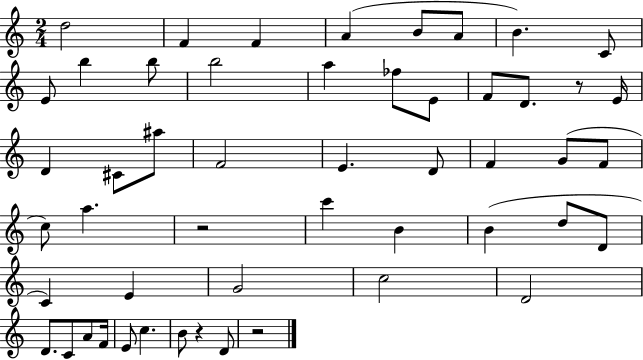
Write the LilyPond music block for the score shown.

{
  \clef treble
  \numericTimeSignature
  \time 2/4
  \key c \major
  d''2 | f'4 f'4 | a'4( b'8 a'8 | b'4.) c'8 | \break e'8 b''4 b''8 | b''2 | a''4 fes''8 e'8 | f'8 d'8. r8 e'16 | \break d'4 cis'8 ais''8 | f'2 | e'4. d'8 | f'4 g'8( f'8 | \break c''8) a''4. | r2 | c'''4 b'4 | b'4( d''8 d'8 | \break c'4) e'4 | g'2 | c''2 | d'2 | \break d'8. c'8 a'8 f'16 | e'8 c''4. | b'8 r4 d'8 | r2 | \break \bar "|."
}